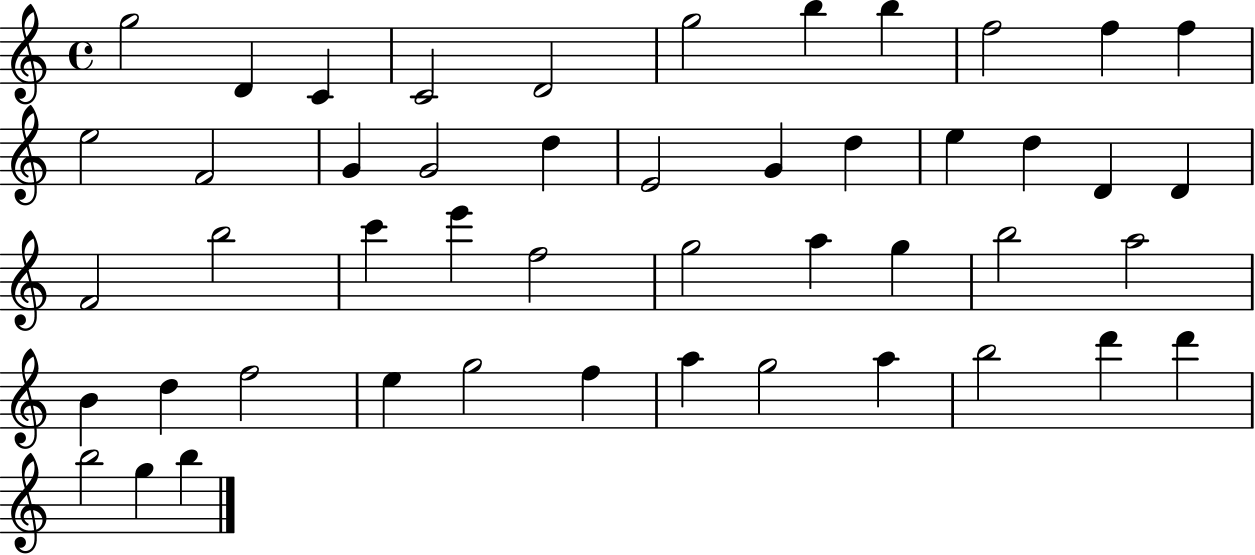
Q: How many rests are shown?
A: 0